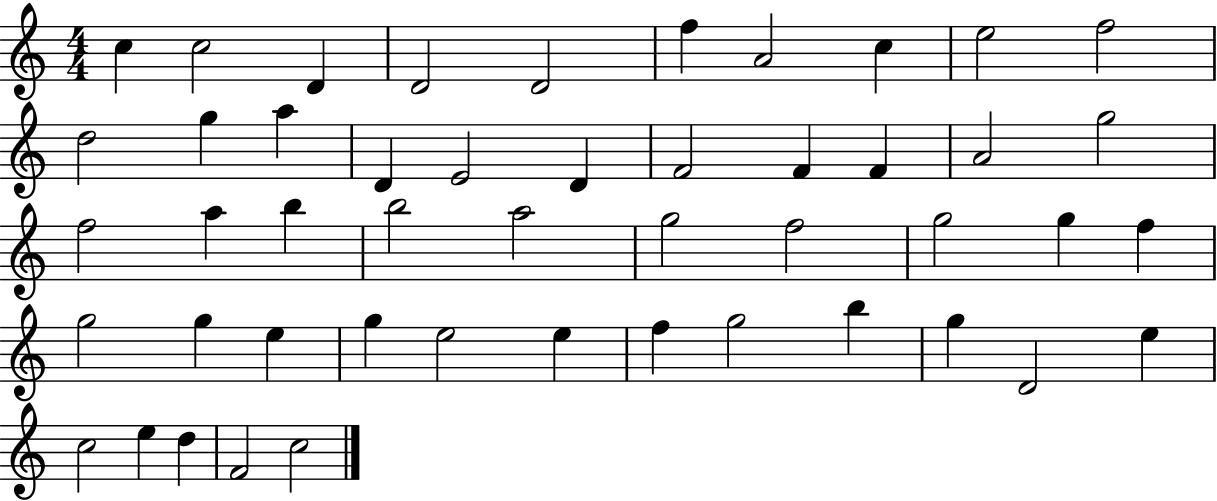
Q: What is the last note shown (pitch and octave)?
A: C5